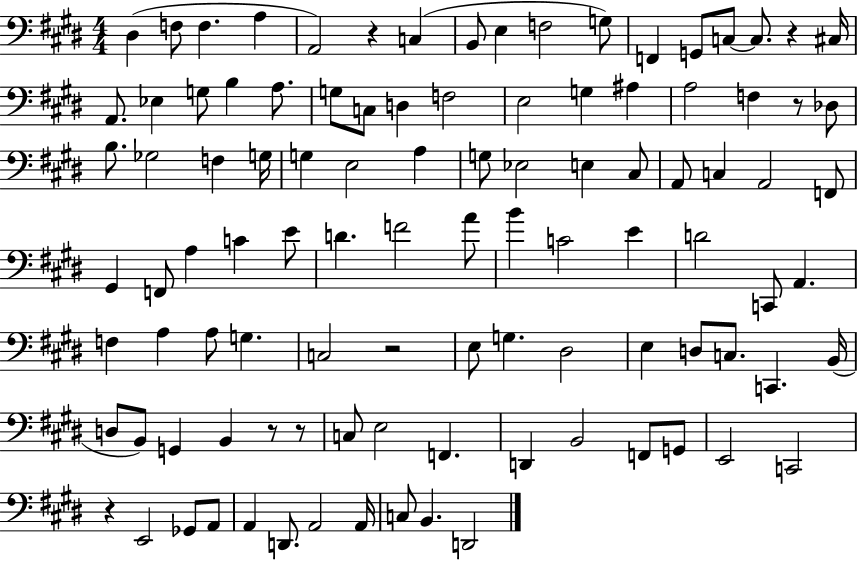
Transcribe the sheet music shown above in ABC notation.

X:1
T:
M:4/4
L:1/8
K:E clef=bass
(D,2 =F, =F,3 A,2 | A,,4) z2 (=C,2 | B,, E,2 =F,4 =G,) | =F,,2 =G,, =C,- =C,3/2 z2 ^C,/2 |
A,,3/2 _E,2 =G, B,2 A,3/2 | =G, =C, =D,2 =F,4 | E,4 =G,2 ^A,2 | A,4 =F,2 z _D, |
B,3/2 _G,4 =F,2 =G,/2 | =G,2 E,4 A,2 | =G, _E,4 =E,2 C, | A,, =C,2 A,,4 =F,, |
G,,2 =F,, A,2 =C2 E | =D3 =F4 A | B2 =C4 E2 | =D4 =C,, A,,3 |
=F,2 A,2 A, =G,3 | =C,4 z4 | E, =G,3 D,4 | E,2 =D, =C,3/2 =C,,3 (B,,/2 |
=D, B,,) =G,,2 B,,2 z z | =C, E,4 =F,,3 | =D,,2 B,,4 =F,, =G,, | E,,4 =C,,4 |
z2 E,,4 _G,, A,, | A,,2 =D,,3/2 A,,4 A,,/2 | =C, B,,3 =D,,4 |]